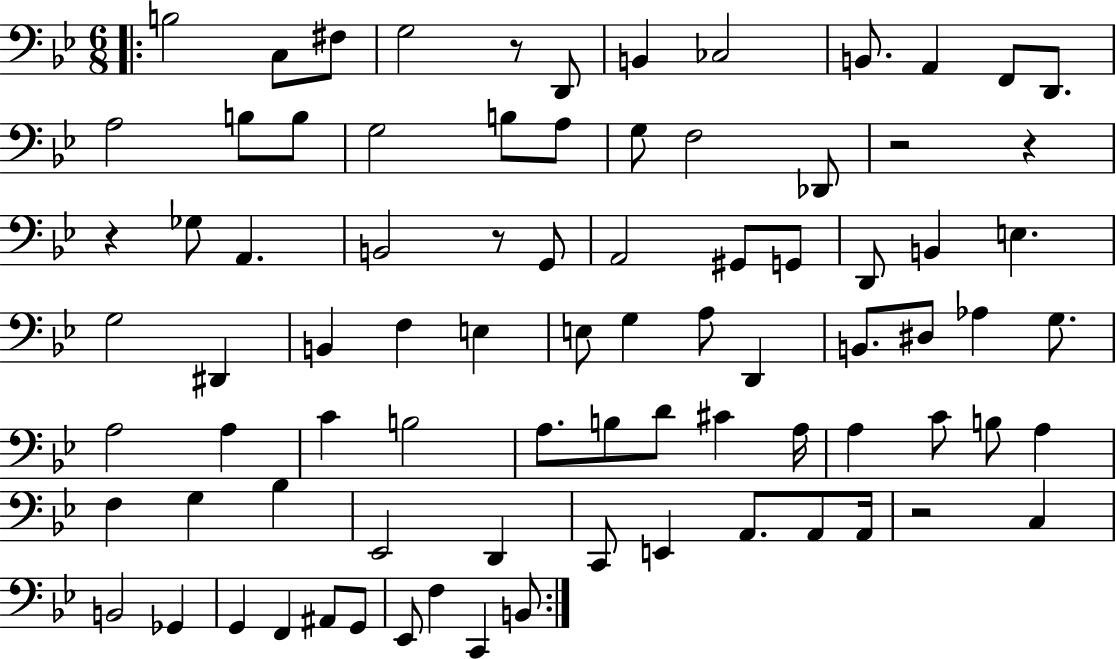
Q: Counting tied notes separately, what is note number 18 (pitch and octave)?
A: G3